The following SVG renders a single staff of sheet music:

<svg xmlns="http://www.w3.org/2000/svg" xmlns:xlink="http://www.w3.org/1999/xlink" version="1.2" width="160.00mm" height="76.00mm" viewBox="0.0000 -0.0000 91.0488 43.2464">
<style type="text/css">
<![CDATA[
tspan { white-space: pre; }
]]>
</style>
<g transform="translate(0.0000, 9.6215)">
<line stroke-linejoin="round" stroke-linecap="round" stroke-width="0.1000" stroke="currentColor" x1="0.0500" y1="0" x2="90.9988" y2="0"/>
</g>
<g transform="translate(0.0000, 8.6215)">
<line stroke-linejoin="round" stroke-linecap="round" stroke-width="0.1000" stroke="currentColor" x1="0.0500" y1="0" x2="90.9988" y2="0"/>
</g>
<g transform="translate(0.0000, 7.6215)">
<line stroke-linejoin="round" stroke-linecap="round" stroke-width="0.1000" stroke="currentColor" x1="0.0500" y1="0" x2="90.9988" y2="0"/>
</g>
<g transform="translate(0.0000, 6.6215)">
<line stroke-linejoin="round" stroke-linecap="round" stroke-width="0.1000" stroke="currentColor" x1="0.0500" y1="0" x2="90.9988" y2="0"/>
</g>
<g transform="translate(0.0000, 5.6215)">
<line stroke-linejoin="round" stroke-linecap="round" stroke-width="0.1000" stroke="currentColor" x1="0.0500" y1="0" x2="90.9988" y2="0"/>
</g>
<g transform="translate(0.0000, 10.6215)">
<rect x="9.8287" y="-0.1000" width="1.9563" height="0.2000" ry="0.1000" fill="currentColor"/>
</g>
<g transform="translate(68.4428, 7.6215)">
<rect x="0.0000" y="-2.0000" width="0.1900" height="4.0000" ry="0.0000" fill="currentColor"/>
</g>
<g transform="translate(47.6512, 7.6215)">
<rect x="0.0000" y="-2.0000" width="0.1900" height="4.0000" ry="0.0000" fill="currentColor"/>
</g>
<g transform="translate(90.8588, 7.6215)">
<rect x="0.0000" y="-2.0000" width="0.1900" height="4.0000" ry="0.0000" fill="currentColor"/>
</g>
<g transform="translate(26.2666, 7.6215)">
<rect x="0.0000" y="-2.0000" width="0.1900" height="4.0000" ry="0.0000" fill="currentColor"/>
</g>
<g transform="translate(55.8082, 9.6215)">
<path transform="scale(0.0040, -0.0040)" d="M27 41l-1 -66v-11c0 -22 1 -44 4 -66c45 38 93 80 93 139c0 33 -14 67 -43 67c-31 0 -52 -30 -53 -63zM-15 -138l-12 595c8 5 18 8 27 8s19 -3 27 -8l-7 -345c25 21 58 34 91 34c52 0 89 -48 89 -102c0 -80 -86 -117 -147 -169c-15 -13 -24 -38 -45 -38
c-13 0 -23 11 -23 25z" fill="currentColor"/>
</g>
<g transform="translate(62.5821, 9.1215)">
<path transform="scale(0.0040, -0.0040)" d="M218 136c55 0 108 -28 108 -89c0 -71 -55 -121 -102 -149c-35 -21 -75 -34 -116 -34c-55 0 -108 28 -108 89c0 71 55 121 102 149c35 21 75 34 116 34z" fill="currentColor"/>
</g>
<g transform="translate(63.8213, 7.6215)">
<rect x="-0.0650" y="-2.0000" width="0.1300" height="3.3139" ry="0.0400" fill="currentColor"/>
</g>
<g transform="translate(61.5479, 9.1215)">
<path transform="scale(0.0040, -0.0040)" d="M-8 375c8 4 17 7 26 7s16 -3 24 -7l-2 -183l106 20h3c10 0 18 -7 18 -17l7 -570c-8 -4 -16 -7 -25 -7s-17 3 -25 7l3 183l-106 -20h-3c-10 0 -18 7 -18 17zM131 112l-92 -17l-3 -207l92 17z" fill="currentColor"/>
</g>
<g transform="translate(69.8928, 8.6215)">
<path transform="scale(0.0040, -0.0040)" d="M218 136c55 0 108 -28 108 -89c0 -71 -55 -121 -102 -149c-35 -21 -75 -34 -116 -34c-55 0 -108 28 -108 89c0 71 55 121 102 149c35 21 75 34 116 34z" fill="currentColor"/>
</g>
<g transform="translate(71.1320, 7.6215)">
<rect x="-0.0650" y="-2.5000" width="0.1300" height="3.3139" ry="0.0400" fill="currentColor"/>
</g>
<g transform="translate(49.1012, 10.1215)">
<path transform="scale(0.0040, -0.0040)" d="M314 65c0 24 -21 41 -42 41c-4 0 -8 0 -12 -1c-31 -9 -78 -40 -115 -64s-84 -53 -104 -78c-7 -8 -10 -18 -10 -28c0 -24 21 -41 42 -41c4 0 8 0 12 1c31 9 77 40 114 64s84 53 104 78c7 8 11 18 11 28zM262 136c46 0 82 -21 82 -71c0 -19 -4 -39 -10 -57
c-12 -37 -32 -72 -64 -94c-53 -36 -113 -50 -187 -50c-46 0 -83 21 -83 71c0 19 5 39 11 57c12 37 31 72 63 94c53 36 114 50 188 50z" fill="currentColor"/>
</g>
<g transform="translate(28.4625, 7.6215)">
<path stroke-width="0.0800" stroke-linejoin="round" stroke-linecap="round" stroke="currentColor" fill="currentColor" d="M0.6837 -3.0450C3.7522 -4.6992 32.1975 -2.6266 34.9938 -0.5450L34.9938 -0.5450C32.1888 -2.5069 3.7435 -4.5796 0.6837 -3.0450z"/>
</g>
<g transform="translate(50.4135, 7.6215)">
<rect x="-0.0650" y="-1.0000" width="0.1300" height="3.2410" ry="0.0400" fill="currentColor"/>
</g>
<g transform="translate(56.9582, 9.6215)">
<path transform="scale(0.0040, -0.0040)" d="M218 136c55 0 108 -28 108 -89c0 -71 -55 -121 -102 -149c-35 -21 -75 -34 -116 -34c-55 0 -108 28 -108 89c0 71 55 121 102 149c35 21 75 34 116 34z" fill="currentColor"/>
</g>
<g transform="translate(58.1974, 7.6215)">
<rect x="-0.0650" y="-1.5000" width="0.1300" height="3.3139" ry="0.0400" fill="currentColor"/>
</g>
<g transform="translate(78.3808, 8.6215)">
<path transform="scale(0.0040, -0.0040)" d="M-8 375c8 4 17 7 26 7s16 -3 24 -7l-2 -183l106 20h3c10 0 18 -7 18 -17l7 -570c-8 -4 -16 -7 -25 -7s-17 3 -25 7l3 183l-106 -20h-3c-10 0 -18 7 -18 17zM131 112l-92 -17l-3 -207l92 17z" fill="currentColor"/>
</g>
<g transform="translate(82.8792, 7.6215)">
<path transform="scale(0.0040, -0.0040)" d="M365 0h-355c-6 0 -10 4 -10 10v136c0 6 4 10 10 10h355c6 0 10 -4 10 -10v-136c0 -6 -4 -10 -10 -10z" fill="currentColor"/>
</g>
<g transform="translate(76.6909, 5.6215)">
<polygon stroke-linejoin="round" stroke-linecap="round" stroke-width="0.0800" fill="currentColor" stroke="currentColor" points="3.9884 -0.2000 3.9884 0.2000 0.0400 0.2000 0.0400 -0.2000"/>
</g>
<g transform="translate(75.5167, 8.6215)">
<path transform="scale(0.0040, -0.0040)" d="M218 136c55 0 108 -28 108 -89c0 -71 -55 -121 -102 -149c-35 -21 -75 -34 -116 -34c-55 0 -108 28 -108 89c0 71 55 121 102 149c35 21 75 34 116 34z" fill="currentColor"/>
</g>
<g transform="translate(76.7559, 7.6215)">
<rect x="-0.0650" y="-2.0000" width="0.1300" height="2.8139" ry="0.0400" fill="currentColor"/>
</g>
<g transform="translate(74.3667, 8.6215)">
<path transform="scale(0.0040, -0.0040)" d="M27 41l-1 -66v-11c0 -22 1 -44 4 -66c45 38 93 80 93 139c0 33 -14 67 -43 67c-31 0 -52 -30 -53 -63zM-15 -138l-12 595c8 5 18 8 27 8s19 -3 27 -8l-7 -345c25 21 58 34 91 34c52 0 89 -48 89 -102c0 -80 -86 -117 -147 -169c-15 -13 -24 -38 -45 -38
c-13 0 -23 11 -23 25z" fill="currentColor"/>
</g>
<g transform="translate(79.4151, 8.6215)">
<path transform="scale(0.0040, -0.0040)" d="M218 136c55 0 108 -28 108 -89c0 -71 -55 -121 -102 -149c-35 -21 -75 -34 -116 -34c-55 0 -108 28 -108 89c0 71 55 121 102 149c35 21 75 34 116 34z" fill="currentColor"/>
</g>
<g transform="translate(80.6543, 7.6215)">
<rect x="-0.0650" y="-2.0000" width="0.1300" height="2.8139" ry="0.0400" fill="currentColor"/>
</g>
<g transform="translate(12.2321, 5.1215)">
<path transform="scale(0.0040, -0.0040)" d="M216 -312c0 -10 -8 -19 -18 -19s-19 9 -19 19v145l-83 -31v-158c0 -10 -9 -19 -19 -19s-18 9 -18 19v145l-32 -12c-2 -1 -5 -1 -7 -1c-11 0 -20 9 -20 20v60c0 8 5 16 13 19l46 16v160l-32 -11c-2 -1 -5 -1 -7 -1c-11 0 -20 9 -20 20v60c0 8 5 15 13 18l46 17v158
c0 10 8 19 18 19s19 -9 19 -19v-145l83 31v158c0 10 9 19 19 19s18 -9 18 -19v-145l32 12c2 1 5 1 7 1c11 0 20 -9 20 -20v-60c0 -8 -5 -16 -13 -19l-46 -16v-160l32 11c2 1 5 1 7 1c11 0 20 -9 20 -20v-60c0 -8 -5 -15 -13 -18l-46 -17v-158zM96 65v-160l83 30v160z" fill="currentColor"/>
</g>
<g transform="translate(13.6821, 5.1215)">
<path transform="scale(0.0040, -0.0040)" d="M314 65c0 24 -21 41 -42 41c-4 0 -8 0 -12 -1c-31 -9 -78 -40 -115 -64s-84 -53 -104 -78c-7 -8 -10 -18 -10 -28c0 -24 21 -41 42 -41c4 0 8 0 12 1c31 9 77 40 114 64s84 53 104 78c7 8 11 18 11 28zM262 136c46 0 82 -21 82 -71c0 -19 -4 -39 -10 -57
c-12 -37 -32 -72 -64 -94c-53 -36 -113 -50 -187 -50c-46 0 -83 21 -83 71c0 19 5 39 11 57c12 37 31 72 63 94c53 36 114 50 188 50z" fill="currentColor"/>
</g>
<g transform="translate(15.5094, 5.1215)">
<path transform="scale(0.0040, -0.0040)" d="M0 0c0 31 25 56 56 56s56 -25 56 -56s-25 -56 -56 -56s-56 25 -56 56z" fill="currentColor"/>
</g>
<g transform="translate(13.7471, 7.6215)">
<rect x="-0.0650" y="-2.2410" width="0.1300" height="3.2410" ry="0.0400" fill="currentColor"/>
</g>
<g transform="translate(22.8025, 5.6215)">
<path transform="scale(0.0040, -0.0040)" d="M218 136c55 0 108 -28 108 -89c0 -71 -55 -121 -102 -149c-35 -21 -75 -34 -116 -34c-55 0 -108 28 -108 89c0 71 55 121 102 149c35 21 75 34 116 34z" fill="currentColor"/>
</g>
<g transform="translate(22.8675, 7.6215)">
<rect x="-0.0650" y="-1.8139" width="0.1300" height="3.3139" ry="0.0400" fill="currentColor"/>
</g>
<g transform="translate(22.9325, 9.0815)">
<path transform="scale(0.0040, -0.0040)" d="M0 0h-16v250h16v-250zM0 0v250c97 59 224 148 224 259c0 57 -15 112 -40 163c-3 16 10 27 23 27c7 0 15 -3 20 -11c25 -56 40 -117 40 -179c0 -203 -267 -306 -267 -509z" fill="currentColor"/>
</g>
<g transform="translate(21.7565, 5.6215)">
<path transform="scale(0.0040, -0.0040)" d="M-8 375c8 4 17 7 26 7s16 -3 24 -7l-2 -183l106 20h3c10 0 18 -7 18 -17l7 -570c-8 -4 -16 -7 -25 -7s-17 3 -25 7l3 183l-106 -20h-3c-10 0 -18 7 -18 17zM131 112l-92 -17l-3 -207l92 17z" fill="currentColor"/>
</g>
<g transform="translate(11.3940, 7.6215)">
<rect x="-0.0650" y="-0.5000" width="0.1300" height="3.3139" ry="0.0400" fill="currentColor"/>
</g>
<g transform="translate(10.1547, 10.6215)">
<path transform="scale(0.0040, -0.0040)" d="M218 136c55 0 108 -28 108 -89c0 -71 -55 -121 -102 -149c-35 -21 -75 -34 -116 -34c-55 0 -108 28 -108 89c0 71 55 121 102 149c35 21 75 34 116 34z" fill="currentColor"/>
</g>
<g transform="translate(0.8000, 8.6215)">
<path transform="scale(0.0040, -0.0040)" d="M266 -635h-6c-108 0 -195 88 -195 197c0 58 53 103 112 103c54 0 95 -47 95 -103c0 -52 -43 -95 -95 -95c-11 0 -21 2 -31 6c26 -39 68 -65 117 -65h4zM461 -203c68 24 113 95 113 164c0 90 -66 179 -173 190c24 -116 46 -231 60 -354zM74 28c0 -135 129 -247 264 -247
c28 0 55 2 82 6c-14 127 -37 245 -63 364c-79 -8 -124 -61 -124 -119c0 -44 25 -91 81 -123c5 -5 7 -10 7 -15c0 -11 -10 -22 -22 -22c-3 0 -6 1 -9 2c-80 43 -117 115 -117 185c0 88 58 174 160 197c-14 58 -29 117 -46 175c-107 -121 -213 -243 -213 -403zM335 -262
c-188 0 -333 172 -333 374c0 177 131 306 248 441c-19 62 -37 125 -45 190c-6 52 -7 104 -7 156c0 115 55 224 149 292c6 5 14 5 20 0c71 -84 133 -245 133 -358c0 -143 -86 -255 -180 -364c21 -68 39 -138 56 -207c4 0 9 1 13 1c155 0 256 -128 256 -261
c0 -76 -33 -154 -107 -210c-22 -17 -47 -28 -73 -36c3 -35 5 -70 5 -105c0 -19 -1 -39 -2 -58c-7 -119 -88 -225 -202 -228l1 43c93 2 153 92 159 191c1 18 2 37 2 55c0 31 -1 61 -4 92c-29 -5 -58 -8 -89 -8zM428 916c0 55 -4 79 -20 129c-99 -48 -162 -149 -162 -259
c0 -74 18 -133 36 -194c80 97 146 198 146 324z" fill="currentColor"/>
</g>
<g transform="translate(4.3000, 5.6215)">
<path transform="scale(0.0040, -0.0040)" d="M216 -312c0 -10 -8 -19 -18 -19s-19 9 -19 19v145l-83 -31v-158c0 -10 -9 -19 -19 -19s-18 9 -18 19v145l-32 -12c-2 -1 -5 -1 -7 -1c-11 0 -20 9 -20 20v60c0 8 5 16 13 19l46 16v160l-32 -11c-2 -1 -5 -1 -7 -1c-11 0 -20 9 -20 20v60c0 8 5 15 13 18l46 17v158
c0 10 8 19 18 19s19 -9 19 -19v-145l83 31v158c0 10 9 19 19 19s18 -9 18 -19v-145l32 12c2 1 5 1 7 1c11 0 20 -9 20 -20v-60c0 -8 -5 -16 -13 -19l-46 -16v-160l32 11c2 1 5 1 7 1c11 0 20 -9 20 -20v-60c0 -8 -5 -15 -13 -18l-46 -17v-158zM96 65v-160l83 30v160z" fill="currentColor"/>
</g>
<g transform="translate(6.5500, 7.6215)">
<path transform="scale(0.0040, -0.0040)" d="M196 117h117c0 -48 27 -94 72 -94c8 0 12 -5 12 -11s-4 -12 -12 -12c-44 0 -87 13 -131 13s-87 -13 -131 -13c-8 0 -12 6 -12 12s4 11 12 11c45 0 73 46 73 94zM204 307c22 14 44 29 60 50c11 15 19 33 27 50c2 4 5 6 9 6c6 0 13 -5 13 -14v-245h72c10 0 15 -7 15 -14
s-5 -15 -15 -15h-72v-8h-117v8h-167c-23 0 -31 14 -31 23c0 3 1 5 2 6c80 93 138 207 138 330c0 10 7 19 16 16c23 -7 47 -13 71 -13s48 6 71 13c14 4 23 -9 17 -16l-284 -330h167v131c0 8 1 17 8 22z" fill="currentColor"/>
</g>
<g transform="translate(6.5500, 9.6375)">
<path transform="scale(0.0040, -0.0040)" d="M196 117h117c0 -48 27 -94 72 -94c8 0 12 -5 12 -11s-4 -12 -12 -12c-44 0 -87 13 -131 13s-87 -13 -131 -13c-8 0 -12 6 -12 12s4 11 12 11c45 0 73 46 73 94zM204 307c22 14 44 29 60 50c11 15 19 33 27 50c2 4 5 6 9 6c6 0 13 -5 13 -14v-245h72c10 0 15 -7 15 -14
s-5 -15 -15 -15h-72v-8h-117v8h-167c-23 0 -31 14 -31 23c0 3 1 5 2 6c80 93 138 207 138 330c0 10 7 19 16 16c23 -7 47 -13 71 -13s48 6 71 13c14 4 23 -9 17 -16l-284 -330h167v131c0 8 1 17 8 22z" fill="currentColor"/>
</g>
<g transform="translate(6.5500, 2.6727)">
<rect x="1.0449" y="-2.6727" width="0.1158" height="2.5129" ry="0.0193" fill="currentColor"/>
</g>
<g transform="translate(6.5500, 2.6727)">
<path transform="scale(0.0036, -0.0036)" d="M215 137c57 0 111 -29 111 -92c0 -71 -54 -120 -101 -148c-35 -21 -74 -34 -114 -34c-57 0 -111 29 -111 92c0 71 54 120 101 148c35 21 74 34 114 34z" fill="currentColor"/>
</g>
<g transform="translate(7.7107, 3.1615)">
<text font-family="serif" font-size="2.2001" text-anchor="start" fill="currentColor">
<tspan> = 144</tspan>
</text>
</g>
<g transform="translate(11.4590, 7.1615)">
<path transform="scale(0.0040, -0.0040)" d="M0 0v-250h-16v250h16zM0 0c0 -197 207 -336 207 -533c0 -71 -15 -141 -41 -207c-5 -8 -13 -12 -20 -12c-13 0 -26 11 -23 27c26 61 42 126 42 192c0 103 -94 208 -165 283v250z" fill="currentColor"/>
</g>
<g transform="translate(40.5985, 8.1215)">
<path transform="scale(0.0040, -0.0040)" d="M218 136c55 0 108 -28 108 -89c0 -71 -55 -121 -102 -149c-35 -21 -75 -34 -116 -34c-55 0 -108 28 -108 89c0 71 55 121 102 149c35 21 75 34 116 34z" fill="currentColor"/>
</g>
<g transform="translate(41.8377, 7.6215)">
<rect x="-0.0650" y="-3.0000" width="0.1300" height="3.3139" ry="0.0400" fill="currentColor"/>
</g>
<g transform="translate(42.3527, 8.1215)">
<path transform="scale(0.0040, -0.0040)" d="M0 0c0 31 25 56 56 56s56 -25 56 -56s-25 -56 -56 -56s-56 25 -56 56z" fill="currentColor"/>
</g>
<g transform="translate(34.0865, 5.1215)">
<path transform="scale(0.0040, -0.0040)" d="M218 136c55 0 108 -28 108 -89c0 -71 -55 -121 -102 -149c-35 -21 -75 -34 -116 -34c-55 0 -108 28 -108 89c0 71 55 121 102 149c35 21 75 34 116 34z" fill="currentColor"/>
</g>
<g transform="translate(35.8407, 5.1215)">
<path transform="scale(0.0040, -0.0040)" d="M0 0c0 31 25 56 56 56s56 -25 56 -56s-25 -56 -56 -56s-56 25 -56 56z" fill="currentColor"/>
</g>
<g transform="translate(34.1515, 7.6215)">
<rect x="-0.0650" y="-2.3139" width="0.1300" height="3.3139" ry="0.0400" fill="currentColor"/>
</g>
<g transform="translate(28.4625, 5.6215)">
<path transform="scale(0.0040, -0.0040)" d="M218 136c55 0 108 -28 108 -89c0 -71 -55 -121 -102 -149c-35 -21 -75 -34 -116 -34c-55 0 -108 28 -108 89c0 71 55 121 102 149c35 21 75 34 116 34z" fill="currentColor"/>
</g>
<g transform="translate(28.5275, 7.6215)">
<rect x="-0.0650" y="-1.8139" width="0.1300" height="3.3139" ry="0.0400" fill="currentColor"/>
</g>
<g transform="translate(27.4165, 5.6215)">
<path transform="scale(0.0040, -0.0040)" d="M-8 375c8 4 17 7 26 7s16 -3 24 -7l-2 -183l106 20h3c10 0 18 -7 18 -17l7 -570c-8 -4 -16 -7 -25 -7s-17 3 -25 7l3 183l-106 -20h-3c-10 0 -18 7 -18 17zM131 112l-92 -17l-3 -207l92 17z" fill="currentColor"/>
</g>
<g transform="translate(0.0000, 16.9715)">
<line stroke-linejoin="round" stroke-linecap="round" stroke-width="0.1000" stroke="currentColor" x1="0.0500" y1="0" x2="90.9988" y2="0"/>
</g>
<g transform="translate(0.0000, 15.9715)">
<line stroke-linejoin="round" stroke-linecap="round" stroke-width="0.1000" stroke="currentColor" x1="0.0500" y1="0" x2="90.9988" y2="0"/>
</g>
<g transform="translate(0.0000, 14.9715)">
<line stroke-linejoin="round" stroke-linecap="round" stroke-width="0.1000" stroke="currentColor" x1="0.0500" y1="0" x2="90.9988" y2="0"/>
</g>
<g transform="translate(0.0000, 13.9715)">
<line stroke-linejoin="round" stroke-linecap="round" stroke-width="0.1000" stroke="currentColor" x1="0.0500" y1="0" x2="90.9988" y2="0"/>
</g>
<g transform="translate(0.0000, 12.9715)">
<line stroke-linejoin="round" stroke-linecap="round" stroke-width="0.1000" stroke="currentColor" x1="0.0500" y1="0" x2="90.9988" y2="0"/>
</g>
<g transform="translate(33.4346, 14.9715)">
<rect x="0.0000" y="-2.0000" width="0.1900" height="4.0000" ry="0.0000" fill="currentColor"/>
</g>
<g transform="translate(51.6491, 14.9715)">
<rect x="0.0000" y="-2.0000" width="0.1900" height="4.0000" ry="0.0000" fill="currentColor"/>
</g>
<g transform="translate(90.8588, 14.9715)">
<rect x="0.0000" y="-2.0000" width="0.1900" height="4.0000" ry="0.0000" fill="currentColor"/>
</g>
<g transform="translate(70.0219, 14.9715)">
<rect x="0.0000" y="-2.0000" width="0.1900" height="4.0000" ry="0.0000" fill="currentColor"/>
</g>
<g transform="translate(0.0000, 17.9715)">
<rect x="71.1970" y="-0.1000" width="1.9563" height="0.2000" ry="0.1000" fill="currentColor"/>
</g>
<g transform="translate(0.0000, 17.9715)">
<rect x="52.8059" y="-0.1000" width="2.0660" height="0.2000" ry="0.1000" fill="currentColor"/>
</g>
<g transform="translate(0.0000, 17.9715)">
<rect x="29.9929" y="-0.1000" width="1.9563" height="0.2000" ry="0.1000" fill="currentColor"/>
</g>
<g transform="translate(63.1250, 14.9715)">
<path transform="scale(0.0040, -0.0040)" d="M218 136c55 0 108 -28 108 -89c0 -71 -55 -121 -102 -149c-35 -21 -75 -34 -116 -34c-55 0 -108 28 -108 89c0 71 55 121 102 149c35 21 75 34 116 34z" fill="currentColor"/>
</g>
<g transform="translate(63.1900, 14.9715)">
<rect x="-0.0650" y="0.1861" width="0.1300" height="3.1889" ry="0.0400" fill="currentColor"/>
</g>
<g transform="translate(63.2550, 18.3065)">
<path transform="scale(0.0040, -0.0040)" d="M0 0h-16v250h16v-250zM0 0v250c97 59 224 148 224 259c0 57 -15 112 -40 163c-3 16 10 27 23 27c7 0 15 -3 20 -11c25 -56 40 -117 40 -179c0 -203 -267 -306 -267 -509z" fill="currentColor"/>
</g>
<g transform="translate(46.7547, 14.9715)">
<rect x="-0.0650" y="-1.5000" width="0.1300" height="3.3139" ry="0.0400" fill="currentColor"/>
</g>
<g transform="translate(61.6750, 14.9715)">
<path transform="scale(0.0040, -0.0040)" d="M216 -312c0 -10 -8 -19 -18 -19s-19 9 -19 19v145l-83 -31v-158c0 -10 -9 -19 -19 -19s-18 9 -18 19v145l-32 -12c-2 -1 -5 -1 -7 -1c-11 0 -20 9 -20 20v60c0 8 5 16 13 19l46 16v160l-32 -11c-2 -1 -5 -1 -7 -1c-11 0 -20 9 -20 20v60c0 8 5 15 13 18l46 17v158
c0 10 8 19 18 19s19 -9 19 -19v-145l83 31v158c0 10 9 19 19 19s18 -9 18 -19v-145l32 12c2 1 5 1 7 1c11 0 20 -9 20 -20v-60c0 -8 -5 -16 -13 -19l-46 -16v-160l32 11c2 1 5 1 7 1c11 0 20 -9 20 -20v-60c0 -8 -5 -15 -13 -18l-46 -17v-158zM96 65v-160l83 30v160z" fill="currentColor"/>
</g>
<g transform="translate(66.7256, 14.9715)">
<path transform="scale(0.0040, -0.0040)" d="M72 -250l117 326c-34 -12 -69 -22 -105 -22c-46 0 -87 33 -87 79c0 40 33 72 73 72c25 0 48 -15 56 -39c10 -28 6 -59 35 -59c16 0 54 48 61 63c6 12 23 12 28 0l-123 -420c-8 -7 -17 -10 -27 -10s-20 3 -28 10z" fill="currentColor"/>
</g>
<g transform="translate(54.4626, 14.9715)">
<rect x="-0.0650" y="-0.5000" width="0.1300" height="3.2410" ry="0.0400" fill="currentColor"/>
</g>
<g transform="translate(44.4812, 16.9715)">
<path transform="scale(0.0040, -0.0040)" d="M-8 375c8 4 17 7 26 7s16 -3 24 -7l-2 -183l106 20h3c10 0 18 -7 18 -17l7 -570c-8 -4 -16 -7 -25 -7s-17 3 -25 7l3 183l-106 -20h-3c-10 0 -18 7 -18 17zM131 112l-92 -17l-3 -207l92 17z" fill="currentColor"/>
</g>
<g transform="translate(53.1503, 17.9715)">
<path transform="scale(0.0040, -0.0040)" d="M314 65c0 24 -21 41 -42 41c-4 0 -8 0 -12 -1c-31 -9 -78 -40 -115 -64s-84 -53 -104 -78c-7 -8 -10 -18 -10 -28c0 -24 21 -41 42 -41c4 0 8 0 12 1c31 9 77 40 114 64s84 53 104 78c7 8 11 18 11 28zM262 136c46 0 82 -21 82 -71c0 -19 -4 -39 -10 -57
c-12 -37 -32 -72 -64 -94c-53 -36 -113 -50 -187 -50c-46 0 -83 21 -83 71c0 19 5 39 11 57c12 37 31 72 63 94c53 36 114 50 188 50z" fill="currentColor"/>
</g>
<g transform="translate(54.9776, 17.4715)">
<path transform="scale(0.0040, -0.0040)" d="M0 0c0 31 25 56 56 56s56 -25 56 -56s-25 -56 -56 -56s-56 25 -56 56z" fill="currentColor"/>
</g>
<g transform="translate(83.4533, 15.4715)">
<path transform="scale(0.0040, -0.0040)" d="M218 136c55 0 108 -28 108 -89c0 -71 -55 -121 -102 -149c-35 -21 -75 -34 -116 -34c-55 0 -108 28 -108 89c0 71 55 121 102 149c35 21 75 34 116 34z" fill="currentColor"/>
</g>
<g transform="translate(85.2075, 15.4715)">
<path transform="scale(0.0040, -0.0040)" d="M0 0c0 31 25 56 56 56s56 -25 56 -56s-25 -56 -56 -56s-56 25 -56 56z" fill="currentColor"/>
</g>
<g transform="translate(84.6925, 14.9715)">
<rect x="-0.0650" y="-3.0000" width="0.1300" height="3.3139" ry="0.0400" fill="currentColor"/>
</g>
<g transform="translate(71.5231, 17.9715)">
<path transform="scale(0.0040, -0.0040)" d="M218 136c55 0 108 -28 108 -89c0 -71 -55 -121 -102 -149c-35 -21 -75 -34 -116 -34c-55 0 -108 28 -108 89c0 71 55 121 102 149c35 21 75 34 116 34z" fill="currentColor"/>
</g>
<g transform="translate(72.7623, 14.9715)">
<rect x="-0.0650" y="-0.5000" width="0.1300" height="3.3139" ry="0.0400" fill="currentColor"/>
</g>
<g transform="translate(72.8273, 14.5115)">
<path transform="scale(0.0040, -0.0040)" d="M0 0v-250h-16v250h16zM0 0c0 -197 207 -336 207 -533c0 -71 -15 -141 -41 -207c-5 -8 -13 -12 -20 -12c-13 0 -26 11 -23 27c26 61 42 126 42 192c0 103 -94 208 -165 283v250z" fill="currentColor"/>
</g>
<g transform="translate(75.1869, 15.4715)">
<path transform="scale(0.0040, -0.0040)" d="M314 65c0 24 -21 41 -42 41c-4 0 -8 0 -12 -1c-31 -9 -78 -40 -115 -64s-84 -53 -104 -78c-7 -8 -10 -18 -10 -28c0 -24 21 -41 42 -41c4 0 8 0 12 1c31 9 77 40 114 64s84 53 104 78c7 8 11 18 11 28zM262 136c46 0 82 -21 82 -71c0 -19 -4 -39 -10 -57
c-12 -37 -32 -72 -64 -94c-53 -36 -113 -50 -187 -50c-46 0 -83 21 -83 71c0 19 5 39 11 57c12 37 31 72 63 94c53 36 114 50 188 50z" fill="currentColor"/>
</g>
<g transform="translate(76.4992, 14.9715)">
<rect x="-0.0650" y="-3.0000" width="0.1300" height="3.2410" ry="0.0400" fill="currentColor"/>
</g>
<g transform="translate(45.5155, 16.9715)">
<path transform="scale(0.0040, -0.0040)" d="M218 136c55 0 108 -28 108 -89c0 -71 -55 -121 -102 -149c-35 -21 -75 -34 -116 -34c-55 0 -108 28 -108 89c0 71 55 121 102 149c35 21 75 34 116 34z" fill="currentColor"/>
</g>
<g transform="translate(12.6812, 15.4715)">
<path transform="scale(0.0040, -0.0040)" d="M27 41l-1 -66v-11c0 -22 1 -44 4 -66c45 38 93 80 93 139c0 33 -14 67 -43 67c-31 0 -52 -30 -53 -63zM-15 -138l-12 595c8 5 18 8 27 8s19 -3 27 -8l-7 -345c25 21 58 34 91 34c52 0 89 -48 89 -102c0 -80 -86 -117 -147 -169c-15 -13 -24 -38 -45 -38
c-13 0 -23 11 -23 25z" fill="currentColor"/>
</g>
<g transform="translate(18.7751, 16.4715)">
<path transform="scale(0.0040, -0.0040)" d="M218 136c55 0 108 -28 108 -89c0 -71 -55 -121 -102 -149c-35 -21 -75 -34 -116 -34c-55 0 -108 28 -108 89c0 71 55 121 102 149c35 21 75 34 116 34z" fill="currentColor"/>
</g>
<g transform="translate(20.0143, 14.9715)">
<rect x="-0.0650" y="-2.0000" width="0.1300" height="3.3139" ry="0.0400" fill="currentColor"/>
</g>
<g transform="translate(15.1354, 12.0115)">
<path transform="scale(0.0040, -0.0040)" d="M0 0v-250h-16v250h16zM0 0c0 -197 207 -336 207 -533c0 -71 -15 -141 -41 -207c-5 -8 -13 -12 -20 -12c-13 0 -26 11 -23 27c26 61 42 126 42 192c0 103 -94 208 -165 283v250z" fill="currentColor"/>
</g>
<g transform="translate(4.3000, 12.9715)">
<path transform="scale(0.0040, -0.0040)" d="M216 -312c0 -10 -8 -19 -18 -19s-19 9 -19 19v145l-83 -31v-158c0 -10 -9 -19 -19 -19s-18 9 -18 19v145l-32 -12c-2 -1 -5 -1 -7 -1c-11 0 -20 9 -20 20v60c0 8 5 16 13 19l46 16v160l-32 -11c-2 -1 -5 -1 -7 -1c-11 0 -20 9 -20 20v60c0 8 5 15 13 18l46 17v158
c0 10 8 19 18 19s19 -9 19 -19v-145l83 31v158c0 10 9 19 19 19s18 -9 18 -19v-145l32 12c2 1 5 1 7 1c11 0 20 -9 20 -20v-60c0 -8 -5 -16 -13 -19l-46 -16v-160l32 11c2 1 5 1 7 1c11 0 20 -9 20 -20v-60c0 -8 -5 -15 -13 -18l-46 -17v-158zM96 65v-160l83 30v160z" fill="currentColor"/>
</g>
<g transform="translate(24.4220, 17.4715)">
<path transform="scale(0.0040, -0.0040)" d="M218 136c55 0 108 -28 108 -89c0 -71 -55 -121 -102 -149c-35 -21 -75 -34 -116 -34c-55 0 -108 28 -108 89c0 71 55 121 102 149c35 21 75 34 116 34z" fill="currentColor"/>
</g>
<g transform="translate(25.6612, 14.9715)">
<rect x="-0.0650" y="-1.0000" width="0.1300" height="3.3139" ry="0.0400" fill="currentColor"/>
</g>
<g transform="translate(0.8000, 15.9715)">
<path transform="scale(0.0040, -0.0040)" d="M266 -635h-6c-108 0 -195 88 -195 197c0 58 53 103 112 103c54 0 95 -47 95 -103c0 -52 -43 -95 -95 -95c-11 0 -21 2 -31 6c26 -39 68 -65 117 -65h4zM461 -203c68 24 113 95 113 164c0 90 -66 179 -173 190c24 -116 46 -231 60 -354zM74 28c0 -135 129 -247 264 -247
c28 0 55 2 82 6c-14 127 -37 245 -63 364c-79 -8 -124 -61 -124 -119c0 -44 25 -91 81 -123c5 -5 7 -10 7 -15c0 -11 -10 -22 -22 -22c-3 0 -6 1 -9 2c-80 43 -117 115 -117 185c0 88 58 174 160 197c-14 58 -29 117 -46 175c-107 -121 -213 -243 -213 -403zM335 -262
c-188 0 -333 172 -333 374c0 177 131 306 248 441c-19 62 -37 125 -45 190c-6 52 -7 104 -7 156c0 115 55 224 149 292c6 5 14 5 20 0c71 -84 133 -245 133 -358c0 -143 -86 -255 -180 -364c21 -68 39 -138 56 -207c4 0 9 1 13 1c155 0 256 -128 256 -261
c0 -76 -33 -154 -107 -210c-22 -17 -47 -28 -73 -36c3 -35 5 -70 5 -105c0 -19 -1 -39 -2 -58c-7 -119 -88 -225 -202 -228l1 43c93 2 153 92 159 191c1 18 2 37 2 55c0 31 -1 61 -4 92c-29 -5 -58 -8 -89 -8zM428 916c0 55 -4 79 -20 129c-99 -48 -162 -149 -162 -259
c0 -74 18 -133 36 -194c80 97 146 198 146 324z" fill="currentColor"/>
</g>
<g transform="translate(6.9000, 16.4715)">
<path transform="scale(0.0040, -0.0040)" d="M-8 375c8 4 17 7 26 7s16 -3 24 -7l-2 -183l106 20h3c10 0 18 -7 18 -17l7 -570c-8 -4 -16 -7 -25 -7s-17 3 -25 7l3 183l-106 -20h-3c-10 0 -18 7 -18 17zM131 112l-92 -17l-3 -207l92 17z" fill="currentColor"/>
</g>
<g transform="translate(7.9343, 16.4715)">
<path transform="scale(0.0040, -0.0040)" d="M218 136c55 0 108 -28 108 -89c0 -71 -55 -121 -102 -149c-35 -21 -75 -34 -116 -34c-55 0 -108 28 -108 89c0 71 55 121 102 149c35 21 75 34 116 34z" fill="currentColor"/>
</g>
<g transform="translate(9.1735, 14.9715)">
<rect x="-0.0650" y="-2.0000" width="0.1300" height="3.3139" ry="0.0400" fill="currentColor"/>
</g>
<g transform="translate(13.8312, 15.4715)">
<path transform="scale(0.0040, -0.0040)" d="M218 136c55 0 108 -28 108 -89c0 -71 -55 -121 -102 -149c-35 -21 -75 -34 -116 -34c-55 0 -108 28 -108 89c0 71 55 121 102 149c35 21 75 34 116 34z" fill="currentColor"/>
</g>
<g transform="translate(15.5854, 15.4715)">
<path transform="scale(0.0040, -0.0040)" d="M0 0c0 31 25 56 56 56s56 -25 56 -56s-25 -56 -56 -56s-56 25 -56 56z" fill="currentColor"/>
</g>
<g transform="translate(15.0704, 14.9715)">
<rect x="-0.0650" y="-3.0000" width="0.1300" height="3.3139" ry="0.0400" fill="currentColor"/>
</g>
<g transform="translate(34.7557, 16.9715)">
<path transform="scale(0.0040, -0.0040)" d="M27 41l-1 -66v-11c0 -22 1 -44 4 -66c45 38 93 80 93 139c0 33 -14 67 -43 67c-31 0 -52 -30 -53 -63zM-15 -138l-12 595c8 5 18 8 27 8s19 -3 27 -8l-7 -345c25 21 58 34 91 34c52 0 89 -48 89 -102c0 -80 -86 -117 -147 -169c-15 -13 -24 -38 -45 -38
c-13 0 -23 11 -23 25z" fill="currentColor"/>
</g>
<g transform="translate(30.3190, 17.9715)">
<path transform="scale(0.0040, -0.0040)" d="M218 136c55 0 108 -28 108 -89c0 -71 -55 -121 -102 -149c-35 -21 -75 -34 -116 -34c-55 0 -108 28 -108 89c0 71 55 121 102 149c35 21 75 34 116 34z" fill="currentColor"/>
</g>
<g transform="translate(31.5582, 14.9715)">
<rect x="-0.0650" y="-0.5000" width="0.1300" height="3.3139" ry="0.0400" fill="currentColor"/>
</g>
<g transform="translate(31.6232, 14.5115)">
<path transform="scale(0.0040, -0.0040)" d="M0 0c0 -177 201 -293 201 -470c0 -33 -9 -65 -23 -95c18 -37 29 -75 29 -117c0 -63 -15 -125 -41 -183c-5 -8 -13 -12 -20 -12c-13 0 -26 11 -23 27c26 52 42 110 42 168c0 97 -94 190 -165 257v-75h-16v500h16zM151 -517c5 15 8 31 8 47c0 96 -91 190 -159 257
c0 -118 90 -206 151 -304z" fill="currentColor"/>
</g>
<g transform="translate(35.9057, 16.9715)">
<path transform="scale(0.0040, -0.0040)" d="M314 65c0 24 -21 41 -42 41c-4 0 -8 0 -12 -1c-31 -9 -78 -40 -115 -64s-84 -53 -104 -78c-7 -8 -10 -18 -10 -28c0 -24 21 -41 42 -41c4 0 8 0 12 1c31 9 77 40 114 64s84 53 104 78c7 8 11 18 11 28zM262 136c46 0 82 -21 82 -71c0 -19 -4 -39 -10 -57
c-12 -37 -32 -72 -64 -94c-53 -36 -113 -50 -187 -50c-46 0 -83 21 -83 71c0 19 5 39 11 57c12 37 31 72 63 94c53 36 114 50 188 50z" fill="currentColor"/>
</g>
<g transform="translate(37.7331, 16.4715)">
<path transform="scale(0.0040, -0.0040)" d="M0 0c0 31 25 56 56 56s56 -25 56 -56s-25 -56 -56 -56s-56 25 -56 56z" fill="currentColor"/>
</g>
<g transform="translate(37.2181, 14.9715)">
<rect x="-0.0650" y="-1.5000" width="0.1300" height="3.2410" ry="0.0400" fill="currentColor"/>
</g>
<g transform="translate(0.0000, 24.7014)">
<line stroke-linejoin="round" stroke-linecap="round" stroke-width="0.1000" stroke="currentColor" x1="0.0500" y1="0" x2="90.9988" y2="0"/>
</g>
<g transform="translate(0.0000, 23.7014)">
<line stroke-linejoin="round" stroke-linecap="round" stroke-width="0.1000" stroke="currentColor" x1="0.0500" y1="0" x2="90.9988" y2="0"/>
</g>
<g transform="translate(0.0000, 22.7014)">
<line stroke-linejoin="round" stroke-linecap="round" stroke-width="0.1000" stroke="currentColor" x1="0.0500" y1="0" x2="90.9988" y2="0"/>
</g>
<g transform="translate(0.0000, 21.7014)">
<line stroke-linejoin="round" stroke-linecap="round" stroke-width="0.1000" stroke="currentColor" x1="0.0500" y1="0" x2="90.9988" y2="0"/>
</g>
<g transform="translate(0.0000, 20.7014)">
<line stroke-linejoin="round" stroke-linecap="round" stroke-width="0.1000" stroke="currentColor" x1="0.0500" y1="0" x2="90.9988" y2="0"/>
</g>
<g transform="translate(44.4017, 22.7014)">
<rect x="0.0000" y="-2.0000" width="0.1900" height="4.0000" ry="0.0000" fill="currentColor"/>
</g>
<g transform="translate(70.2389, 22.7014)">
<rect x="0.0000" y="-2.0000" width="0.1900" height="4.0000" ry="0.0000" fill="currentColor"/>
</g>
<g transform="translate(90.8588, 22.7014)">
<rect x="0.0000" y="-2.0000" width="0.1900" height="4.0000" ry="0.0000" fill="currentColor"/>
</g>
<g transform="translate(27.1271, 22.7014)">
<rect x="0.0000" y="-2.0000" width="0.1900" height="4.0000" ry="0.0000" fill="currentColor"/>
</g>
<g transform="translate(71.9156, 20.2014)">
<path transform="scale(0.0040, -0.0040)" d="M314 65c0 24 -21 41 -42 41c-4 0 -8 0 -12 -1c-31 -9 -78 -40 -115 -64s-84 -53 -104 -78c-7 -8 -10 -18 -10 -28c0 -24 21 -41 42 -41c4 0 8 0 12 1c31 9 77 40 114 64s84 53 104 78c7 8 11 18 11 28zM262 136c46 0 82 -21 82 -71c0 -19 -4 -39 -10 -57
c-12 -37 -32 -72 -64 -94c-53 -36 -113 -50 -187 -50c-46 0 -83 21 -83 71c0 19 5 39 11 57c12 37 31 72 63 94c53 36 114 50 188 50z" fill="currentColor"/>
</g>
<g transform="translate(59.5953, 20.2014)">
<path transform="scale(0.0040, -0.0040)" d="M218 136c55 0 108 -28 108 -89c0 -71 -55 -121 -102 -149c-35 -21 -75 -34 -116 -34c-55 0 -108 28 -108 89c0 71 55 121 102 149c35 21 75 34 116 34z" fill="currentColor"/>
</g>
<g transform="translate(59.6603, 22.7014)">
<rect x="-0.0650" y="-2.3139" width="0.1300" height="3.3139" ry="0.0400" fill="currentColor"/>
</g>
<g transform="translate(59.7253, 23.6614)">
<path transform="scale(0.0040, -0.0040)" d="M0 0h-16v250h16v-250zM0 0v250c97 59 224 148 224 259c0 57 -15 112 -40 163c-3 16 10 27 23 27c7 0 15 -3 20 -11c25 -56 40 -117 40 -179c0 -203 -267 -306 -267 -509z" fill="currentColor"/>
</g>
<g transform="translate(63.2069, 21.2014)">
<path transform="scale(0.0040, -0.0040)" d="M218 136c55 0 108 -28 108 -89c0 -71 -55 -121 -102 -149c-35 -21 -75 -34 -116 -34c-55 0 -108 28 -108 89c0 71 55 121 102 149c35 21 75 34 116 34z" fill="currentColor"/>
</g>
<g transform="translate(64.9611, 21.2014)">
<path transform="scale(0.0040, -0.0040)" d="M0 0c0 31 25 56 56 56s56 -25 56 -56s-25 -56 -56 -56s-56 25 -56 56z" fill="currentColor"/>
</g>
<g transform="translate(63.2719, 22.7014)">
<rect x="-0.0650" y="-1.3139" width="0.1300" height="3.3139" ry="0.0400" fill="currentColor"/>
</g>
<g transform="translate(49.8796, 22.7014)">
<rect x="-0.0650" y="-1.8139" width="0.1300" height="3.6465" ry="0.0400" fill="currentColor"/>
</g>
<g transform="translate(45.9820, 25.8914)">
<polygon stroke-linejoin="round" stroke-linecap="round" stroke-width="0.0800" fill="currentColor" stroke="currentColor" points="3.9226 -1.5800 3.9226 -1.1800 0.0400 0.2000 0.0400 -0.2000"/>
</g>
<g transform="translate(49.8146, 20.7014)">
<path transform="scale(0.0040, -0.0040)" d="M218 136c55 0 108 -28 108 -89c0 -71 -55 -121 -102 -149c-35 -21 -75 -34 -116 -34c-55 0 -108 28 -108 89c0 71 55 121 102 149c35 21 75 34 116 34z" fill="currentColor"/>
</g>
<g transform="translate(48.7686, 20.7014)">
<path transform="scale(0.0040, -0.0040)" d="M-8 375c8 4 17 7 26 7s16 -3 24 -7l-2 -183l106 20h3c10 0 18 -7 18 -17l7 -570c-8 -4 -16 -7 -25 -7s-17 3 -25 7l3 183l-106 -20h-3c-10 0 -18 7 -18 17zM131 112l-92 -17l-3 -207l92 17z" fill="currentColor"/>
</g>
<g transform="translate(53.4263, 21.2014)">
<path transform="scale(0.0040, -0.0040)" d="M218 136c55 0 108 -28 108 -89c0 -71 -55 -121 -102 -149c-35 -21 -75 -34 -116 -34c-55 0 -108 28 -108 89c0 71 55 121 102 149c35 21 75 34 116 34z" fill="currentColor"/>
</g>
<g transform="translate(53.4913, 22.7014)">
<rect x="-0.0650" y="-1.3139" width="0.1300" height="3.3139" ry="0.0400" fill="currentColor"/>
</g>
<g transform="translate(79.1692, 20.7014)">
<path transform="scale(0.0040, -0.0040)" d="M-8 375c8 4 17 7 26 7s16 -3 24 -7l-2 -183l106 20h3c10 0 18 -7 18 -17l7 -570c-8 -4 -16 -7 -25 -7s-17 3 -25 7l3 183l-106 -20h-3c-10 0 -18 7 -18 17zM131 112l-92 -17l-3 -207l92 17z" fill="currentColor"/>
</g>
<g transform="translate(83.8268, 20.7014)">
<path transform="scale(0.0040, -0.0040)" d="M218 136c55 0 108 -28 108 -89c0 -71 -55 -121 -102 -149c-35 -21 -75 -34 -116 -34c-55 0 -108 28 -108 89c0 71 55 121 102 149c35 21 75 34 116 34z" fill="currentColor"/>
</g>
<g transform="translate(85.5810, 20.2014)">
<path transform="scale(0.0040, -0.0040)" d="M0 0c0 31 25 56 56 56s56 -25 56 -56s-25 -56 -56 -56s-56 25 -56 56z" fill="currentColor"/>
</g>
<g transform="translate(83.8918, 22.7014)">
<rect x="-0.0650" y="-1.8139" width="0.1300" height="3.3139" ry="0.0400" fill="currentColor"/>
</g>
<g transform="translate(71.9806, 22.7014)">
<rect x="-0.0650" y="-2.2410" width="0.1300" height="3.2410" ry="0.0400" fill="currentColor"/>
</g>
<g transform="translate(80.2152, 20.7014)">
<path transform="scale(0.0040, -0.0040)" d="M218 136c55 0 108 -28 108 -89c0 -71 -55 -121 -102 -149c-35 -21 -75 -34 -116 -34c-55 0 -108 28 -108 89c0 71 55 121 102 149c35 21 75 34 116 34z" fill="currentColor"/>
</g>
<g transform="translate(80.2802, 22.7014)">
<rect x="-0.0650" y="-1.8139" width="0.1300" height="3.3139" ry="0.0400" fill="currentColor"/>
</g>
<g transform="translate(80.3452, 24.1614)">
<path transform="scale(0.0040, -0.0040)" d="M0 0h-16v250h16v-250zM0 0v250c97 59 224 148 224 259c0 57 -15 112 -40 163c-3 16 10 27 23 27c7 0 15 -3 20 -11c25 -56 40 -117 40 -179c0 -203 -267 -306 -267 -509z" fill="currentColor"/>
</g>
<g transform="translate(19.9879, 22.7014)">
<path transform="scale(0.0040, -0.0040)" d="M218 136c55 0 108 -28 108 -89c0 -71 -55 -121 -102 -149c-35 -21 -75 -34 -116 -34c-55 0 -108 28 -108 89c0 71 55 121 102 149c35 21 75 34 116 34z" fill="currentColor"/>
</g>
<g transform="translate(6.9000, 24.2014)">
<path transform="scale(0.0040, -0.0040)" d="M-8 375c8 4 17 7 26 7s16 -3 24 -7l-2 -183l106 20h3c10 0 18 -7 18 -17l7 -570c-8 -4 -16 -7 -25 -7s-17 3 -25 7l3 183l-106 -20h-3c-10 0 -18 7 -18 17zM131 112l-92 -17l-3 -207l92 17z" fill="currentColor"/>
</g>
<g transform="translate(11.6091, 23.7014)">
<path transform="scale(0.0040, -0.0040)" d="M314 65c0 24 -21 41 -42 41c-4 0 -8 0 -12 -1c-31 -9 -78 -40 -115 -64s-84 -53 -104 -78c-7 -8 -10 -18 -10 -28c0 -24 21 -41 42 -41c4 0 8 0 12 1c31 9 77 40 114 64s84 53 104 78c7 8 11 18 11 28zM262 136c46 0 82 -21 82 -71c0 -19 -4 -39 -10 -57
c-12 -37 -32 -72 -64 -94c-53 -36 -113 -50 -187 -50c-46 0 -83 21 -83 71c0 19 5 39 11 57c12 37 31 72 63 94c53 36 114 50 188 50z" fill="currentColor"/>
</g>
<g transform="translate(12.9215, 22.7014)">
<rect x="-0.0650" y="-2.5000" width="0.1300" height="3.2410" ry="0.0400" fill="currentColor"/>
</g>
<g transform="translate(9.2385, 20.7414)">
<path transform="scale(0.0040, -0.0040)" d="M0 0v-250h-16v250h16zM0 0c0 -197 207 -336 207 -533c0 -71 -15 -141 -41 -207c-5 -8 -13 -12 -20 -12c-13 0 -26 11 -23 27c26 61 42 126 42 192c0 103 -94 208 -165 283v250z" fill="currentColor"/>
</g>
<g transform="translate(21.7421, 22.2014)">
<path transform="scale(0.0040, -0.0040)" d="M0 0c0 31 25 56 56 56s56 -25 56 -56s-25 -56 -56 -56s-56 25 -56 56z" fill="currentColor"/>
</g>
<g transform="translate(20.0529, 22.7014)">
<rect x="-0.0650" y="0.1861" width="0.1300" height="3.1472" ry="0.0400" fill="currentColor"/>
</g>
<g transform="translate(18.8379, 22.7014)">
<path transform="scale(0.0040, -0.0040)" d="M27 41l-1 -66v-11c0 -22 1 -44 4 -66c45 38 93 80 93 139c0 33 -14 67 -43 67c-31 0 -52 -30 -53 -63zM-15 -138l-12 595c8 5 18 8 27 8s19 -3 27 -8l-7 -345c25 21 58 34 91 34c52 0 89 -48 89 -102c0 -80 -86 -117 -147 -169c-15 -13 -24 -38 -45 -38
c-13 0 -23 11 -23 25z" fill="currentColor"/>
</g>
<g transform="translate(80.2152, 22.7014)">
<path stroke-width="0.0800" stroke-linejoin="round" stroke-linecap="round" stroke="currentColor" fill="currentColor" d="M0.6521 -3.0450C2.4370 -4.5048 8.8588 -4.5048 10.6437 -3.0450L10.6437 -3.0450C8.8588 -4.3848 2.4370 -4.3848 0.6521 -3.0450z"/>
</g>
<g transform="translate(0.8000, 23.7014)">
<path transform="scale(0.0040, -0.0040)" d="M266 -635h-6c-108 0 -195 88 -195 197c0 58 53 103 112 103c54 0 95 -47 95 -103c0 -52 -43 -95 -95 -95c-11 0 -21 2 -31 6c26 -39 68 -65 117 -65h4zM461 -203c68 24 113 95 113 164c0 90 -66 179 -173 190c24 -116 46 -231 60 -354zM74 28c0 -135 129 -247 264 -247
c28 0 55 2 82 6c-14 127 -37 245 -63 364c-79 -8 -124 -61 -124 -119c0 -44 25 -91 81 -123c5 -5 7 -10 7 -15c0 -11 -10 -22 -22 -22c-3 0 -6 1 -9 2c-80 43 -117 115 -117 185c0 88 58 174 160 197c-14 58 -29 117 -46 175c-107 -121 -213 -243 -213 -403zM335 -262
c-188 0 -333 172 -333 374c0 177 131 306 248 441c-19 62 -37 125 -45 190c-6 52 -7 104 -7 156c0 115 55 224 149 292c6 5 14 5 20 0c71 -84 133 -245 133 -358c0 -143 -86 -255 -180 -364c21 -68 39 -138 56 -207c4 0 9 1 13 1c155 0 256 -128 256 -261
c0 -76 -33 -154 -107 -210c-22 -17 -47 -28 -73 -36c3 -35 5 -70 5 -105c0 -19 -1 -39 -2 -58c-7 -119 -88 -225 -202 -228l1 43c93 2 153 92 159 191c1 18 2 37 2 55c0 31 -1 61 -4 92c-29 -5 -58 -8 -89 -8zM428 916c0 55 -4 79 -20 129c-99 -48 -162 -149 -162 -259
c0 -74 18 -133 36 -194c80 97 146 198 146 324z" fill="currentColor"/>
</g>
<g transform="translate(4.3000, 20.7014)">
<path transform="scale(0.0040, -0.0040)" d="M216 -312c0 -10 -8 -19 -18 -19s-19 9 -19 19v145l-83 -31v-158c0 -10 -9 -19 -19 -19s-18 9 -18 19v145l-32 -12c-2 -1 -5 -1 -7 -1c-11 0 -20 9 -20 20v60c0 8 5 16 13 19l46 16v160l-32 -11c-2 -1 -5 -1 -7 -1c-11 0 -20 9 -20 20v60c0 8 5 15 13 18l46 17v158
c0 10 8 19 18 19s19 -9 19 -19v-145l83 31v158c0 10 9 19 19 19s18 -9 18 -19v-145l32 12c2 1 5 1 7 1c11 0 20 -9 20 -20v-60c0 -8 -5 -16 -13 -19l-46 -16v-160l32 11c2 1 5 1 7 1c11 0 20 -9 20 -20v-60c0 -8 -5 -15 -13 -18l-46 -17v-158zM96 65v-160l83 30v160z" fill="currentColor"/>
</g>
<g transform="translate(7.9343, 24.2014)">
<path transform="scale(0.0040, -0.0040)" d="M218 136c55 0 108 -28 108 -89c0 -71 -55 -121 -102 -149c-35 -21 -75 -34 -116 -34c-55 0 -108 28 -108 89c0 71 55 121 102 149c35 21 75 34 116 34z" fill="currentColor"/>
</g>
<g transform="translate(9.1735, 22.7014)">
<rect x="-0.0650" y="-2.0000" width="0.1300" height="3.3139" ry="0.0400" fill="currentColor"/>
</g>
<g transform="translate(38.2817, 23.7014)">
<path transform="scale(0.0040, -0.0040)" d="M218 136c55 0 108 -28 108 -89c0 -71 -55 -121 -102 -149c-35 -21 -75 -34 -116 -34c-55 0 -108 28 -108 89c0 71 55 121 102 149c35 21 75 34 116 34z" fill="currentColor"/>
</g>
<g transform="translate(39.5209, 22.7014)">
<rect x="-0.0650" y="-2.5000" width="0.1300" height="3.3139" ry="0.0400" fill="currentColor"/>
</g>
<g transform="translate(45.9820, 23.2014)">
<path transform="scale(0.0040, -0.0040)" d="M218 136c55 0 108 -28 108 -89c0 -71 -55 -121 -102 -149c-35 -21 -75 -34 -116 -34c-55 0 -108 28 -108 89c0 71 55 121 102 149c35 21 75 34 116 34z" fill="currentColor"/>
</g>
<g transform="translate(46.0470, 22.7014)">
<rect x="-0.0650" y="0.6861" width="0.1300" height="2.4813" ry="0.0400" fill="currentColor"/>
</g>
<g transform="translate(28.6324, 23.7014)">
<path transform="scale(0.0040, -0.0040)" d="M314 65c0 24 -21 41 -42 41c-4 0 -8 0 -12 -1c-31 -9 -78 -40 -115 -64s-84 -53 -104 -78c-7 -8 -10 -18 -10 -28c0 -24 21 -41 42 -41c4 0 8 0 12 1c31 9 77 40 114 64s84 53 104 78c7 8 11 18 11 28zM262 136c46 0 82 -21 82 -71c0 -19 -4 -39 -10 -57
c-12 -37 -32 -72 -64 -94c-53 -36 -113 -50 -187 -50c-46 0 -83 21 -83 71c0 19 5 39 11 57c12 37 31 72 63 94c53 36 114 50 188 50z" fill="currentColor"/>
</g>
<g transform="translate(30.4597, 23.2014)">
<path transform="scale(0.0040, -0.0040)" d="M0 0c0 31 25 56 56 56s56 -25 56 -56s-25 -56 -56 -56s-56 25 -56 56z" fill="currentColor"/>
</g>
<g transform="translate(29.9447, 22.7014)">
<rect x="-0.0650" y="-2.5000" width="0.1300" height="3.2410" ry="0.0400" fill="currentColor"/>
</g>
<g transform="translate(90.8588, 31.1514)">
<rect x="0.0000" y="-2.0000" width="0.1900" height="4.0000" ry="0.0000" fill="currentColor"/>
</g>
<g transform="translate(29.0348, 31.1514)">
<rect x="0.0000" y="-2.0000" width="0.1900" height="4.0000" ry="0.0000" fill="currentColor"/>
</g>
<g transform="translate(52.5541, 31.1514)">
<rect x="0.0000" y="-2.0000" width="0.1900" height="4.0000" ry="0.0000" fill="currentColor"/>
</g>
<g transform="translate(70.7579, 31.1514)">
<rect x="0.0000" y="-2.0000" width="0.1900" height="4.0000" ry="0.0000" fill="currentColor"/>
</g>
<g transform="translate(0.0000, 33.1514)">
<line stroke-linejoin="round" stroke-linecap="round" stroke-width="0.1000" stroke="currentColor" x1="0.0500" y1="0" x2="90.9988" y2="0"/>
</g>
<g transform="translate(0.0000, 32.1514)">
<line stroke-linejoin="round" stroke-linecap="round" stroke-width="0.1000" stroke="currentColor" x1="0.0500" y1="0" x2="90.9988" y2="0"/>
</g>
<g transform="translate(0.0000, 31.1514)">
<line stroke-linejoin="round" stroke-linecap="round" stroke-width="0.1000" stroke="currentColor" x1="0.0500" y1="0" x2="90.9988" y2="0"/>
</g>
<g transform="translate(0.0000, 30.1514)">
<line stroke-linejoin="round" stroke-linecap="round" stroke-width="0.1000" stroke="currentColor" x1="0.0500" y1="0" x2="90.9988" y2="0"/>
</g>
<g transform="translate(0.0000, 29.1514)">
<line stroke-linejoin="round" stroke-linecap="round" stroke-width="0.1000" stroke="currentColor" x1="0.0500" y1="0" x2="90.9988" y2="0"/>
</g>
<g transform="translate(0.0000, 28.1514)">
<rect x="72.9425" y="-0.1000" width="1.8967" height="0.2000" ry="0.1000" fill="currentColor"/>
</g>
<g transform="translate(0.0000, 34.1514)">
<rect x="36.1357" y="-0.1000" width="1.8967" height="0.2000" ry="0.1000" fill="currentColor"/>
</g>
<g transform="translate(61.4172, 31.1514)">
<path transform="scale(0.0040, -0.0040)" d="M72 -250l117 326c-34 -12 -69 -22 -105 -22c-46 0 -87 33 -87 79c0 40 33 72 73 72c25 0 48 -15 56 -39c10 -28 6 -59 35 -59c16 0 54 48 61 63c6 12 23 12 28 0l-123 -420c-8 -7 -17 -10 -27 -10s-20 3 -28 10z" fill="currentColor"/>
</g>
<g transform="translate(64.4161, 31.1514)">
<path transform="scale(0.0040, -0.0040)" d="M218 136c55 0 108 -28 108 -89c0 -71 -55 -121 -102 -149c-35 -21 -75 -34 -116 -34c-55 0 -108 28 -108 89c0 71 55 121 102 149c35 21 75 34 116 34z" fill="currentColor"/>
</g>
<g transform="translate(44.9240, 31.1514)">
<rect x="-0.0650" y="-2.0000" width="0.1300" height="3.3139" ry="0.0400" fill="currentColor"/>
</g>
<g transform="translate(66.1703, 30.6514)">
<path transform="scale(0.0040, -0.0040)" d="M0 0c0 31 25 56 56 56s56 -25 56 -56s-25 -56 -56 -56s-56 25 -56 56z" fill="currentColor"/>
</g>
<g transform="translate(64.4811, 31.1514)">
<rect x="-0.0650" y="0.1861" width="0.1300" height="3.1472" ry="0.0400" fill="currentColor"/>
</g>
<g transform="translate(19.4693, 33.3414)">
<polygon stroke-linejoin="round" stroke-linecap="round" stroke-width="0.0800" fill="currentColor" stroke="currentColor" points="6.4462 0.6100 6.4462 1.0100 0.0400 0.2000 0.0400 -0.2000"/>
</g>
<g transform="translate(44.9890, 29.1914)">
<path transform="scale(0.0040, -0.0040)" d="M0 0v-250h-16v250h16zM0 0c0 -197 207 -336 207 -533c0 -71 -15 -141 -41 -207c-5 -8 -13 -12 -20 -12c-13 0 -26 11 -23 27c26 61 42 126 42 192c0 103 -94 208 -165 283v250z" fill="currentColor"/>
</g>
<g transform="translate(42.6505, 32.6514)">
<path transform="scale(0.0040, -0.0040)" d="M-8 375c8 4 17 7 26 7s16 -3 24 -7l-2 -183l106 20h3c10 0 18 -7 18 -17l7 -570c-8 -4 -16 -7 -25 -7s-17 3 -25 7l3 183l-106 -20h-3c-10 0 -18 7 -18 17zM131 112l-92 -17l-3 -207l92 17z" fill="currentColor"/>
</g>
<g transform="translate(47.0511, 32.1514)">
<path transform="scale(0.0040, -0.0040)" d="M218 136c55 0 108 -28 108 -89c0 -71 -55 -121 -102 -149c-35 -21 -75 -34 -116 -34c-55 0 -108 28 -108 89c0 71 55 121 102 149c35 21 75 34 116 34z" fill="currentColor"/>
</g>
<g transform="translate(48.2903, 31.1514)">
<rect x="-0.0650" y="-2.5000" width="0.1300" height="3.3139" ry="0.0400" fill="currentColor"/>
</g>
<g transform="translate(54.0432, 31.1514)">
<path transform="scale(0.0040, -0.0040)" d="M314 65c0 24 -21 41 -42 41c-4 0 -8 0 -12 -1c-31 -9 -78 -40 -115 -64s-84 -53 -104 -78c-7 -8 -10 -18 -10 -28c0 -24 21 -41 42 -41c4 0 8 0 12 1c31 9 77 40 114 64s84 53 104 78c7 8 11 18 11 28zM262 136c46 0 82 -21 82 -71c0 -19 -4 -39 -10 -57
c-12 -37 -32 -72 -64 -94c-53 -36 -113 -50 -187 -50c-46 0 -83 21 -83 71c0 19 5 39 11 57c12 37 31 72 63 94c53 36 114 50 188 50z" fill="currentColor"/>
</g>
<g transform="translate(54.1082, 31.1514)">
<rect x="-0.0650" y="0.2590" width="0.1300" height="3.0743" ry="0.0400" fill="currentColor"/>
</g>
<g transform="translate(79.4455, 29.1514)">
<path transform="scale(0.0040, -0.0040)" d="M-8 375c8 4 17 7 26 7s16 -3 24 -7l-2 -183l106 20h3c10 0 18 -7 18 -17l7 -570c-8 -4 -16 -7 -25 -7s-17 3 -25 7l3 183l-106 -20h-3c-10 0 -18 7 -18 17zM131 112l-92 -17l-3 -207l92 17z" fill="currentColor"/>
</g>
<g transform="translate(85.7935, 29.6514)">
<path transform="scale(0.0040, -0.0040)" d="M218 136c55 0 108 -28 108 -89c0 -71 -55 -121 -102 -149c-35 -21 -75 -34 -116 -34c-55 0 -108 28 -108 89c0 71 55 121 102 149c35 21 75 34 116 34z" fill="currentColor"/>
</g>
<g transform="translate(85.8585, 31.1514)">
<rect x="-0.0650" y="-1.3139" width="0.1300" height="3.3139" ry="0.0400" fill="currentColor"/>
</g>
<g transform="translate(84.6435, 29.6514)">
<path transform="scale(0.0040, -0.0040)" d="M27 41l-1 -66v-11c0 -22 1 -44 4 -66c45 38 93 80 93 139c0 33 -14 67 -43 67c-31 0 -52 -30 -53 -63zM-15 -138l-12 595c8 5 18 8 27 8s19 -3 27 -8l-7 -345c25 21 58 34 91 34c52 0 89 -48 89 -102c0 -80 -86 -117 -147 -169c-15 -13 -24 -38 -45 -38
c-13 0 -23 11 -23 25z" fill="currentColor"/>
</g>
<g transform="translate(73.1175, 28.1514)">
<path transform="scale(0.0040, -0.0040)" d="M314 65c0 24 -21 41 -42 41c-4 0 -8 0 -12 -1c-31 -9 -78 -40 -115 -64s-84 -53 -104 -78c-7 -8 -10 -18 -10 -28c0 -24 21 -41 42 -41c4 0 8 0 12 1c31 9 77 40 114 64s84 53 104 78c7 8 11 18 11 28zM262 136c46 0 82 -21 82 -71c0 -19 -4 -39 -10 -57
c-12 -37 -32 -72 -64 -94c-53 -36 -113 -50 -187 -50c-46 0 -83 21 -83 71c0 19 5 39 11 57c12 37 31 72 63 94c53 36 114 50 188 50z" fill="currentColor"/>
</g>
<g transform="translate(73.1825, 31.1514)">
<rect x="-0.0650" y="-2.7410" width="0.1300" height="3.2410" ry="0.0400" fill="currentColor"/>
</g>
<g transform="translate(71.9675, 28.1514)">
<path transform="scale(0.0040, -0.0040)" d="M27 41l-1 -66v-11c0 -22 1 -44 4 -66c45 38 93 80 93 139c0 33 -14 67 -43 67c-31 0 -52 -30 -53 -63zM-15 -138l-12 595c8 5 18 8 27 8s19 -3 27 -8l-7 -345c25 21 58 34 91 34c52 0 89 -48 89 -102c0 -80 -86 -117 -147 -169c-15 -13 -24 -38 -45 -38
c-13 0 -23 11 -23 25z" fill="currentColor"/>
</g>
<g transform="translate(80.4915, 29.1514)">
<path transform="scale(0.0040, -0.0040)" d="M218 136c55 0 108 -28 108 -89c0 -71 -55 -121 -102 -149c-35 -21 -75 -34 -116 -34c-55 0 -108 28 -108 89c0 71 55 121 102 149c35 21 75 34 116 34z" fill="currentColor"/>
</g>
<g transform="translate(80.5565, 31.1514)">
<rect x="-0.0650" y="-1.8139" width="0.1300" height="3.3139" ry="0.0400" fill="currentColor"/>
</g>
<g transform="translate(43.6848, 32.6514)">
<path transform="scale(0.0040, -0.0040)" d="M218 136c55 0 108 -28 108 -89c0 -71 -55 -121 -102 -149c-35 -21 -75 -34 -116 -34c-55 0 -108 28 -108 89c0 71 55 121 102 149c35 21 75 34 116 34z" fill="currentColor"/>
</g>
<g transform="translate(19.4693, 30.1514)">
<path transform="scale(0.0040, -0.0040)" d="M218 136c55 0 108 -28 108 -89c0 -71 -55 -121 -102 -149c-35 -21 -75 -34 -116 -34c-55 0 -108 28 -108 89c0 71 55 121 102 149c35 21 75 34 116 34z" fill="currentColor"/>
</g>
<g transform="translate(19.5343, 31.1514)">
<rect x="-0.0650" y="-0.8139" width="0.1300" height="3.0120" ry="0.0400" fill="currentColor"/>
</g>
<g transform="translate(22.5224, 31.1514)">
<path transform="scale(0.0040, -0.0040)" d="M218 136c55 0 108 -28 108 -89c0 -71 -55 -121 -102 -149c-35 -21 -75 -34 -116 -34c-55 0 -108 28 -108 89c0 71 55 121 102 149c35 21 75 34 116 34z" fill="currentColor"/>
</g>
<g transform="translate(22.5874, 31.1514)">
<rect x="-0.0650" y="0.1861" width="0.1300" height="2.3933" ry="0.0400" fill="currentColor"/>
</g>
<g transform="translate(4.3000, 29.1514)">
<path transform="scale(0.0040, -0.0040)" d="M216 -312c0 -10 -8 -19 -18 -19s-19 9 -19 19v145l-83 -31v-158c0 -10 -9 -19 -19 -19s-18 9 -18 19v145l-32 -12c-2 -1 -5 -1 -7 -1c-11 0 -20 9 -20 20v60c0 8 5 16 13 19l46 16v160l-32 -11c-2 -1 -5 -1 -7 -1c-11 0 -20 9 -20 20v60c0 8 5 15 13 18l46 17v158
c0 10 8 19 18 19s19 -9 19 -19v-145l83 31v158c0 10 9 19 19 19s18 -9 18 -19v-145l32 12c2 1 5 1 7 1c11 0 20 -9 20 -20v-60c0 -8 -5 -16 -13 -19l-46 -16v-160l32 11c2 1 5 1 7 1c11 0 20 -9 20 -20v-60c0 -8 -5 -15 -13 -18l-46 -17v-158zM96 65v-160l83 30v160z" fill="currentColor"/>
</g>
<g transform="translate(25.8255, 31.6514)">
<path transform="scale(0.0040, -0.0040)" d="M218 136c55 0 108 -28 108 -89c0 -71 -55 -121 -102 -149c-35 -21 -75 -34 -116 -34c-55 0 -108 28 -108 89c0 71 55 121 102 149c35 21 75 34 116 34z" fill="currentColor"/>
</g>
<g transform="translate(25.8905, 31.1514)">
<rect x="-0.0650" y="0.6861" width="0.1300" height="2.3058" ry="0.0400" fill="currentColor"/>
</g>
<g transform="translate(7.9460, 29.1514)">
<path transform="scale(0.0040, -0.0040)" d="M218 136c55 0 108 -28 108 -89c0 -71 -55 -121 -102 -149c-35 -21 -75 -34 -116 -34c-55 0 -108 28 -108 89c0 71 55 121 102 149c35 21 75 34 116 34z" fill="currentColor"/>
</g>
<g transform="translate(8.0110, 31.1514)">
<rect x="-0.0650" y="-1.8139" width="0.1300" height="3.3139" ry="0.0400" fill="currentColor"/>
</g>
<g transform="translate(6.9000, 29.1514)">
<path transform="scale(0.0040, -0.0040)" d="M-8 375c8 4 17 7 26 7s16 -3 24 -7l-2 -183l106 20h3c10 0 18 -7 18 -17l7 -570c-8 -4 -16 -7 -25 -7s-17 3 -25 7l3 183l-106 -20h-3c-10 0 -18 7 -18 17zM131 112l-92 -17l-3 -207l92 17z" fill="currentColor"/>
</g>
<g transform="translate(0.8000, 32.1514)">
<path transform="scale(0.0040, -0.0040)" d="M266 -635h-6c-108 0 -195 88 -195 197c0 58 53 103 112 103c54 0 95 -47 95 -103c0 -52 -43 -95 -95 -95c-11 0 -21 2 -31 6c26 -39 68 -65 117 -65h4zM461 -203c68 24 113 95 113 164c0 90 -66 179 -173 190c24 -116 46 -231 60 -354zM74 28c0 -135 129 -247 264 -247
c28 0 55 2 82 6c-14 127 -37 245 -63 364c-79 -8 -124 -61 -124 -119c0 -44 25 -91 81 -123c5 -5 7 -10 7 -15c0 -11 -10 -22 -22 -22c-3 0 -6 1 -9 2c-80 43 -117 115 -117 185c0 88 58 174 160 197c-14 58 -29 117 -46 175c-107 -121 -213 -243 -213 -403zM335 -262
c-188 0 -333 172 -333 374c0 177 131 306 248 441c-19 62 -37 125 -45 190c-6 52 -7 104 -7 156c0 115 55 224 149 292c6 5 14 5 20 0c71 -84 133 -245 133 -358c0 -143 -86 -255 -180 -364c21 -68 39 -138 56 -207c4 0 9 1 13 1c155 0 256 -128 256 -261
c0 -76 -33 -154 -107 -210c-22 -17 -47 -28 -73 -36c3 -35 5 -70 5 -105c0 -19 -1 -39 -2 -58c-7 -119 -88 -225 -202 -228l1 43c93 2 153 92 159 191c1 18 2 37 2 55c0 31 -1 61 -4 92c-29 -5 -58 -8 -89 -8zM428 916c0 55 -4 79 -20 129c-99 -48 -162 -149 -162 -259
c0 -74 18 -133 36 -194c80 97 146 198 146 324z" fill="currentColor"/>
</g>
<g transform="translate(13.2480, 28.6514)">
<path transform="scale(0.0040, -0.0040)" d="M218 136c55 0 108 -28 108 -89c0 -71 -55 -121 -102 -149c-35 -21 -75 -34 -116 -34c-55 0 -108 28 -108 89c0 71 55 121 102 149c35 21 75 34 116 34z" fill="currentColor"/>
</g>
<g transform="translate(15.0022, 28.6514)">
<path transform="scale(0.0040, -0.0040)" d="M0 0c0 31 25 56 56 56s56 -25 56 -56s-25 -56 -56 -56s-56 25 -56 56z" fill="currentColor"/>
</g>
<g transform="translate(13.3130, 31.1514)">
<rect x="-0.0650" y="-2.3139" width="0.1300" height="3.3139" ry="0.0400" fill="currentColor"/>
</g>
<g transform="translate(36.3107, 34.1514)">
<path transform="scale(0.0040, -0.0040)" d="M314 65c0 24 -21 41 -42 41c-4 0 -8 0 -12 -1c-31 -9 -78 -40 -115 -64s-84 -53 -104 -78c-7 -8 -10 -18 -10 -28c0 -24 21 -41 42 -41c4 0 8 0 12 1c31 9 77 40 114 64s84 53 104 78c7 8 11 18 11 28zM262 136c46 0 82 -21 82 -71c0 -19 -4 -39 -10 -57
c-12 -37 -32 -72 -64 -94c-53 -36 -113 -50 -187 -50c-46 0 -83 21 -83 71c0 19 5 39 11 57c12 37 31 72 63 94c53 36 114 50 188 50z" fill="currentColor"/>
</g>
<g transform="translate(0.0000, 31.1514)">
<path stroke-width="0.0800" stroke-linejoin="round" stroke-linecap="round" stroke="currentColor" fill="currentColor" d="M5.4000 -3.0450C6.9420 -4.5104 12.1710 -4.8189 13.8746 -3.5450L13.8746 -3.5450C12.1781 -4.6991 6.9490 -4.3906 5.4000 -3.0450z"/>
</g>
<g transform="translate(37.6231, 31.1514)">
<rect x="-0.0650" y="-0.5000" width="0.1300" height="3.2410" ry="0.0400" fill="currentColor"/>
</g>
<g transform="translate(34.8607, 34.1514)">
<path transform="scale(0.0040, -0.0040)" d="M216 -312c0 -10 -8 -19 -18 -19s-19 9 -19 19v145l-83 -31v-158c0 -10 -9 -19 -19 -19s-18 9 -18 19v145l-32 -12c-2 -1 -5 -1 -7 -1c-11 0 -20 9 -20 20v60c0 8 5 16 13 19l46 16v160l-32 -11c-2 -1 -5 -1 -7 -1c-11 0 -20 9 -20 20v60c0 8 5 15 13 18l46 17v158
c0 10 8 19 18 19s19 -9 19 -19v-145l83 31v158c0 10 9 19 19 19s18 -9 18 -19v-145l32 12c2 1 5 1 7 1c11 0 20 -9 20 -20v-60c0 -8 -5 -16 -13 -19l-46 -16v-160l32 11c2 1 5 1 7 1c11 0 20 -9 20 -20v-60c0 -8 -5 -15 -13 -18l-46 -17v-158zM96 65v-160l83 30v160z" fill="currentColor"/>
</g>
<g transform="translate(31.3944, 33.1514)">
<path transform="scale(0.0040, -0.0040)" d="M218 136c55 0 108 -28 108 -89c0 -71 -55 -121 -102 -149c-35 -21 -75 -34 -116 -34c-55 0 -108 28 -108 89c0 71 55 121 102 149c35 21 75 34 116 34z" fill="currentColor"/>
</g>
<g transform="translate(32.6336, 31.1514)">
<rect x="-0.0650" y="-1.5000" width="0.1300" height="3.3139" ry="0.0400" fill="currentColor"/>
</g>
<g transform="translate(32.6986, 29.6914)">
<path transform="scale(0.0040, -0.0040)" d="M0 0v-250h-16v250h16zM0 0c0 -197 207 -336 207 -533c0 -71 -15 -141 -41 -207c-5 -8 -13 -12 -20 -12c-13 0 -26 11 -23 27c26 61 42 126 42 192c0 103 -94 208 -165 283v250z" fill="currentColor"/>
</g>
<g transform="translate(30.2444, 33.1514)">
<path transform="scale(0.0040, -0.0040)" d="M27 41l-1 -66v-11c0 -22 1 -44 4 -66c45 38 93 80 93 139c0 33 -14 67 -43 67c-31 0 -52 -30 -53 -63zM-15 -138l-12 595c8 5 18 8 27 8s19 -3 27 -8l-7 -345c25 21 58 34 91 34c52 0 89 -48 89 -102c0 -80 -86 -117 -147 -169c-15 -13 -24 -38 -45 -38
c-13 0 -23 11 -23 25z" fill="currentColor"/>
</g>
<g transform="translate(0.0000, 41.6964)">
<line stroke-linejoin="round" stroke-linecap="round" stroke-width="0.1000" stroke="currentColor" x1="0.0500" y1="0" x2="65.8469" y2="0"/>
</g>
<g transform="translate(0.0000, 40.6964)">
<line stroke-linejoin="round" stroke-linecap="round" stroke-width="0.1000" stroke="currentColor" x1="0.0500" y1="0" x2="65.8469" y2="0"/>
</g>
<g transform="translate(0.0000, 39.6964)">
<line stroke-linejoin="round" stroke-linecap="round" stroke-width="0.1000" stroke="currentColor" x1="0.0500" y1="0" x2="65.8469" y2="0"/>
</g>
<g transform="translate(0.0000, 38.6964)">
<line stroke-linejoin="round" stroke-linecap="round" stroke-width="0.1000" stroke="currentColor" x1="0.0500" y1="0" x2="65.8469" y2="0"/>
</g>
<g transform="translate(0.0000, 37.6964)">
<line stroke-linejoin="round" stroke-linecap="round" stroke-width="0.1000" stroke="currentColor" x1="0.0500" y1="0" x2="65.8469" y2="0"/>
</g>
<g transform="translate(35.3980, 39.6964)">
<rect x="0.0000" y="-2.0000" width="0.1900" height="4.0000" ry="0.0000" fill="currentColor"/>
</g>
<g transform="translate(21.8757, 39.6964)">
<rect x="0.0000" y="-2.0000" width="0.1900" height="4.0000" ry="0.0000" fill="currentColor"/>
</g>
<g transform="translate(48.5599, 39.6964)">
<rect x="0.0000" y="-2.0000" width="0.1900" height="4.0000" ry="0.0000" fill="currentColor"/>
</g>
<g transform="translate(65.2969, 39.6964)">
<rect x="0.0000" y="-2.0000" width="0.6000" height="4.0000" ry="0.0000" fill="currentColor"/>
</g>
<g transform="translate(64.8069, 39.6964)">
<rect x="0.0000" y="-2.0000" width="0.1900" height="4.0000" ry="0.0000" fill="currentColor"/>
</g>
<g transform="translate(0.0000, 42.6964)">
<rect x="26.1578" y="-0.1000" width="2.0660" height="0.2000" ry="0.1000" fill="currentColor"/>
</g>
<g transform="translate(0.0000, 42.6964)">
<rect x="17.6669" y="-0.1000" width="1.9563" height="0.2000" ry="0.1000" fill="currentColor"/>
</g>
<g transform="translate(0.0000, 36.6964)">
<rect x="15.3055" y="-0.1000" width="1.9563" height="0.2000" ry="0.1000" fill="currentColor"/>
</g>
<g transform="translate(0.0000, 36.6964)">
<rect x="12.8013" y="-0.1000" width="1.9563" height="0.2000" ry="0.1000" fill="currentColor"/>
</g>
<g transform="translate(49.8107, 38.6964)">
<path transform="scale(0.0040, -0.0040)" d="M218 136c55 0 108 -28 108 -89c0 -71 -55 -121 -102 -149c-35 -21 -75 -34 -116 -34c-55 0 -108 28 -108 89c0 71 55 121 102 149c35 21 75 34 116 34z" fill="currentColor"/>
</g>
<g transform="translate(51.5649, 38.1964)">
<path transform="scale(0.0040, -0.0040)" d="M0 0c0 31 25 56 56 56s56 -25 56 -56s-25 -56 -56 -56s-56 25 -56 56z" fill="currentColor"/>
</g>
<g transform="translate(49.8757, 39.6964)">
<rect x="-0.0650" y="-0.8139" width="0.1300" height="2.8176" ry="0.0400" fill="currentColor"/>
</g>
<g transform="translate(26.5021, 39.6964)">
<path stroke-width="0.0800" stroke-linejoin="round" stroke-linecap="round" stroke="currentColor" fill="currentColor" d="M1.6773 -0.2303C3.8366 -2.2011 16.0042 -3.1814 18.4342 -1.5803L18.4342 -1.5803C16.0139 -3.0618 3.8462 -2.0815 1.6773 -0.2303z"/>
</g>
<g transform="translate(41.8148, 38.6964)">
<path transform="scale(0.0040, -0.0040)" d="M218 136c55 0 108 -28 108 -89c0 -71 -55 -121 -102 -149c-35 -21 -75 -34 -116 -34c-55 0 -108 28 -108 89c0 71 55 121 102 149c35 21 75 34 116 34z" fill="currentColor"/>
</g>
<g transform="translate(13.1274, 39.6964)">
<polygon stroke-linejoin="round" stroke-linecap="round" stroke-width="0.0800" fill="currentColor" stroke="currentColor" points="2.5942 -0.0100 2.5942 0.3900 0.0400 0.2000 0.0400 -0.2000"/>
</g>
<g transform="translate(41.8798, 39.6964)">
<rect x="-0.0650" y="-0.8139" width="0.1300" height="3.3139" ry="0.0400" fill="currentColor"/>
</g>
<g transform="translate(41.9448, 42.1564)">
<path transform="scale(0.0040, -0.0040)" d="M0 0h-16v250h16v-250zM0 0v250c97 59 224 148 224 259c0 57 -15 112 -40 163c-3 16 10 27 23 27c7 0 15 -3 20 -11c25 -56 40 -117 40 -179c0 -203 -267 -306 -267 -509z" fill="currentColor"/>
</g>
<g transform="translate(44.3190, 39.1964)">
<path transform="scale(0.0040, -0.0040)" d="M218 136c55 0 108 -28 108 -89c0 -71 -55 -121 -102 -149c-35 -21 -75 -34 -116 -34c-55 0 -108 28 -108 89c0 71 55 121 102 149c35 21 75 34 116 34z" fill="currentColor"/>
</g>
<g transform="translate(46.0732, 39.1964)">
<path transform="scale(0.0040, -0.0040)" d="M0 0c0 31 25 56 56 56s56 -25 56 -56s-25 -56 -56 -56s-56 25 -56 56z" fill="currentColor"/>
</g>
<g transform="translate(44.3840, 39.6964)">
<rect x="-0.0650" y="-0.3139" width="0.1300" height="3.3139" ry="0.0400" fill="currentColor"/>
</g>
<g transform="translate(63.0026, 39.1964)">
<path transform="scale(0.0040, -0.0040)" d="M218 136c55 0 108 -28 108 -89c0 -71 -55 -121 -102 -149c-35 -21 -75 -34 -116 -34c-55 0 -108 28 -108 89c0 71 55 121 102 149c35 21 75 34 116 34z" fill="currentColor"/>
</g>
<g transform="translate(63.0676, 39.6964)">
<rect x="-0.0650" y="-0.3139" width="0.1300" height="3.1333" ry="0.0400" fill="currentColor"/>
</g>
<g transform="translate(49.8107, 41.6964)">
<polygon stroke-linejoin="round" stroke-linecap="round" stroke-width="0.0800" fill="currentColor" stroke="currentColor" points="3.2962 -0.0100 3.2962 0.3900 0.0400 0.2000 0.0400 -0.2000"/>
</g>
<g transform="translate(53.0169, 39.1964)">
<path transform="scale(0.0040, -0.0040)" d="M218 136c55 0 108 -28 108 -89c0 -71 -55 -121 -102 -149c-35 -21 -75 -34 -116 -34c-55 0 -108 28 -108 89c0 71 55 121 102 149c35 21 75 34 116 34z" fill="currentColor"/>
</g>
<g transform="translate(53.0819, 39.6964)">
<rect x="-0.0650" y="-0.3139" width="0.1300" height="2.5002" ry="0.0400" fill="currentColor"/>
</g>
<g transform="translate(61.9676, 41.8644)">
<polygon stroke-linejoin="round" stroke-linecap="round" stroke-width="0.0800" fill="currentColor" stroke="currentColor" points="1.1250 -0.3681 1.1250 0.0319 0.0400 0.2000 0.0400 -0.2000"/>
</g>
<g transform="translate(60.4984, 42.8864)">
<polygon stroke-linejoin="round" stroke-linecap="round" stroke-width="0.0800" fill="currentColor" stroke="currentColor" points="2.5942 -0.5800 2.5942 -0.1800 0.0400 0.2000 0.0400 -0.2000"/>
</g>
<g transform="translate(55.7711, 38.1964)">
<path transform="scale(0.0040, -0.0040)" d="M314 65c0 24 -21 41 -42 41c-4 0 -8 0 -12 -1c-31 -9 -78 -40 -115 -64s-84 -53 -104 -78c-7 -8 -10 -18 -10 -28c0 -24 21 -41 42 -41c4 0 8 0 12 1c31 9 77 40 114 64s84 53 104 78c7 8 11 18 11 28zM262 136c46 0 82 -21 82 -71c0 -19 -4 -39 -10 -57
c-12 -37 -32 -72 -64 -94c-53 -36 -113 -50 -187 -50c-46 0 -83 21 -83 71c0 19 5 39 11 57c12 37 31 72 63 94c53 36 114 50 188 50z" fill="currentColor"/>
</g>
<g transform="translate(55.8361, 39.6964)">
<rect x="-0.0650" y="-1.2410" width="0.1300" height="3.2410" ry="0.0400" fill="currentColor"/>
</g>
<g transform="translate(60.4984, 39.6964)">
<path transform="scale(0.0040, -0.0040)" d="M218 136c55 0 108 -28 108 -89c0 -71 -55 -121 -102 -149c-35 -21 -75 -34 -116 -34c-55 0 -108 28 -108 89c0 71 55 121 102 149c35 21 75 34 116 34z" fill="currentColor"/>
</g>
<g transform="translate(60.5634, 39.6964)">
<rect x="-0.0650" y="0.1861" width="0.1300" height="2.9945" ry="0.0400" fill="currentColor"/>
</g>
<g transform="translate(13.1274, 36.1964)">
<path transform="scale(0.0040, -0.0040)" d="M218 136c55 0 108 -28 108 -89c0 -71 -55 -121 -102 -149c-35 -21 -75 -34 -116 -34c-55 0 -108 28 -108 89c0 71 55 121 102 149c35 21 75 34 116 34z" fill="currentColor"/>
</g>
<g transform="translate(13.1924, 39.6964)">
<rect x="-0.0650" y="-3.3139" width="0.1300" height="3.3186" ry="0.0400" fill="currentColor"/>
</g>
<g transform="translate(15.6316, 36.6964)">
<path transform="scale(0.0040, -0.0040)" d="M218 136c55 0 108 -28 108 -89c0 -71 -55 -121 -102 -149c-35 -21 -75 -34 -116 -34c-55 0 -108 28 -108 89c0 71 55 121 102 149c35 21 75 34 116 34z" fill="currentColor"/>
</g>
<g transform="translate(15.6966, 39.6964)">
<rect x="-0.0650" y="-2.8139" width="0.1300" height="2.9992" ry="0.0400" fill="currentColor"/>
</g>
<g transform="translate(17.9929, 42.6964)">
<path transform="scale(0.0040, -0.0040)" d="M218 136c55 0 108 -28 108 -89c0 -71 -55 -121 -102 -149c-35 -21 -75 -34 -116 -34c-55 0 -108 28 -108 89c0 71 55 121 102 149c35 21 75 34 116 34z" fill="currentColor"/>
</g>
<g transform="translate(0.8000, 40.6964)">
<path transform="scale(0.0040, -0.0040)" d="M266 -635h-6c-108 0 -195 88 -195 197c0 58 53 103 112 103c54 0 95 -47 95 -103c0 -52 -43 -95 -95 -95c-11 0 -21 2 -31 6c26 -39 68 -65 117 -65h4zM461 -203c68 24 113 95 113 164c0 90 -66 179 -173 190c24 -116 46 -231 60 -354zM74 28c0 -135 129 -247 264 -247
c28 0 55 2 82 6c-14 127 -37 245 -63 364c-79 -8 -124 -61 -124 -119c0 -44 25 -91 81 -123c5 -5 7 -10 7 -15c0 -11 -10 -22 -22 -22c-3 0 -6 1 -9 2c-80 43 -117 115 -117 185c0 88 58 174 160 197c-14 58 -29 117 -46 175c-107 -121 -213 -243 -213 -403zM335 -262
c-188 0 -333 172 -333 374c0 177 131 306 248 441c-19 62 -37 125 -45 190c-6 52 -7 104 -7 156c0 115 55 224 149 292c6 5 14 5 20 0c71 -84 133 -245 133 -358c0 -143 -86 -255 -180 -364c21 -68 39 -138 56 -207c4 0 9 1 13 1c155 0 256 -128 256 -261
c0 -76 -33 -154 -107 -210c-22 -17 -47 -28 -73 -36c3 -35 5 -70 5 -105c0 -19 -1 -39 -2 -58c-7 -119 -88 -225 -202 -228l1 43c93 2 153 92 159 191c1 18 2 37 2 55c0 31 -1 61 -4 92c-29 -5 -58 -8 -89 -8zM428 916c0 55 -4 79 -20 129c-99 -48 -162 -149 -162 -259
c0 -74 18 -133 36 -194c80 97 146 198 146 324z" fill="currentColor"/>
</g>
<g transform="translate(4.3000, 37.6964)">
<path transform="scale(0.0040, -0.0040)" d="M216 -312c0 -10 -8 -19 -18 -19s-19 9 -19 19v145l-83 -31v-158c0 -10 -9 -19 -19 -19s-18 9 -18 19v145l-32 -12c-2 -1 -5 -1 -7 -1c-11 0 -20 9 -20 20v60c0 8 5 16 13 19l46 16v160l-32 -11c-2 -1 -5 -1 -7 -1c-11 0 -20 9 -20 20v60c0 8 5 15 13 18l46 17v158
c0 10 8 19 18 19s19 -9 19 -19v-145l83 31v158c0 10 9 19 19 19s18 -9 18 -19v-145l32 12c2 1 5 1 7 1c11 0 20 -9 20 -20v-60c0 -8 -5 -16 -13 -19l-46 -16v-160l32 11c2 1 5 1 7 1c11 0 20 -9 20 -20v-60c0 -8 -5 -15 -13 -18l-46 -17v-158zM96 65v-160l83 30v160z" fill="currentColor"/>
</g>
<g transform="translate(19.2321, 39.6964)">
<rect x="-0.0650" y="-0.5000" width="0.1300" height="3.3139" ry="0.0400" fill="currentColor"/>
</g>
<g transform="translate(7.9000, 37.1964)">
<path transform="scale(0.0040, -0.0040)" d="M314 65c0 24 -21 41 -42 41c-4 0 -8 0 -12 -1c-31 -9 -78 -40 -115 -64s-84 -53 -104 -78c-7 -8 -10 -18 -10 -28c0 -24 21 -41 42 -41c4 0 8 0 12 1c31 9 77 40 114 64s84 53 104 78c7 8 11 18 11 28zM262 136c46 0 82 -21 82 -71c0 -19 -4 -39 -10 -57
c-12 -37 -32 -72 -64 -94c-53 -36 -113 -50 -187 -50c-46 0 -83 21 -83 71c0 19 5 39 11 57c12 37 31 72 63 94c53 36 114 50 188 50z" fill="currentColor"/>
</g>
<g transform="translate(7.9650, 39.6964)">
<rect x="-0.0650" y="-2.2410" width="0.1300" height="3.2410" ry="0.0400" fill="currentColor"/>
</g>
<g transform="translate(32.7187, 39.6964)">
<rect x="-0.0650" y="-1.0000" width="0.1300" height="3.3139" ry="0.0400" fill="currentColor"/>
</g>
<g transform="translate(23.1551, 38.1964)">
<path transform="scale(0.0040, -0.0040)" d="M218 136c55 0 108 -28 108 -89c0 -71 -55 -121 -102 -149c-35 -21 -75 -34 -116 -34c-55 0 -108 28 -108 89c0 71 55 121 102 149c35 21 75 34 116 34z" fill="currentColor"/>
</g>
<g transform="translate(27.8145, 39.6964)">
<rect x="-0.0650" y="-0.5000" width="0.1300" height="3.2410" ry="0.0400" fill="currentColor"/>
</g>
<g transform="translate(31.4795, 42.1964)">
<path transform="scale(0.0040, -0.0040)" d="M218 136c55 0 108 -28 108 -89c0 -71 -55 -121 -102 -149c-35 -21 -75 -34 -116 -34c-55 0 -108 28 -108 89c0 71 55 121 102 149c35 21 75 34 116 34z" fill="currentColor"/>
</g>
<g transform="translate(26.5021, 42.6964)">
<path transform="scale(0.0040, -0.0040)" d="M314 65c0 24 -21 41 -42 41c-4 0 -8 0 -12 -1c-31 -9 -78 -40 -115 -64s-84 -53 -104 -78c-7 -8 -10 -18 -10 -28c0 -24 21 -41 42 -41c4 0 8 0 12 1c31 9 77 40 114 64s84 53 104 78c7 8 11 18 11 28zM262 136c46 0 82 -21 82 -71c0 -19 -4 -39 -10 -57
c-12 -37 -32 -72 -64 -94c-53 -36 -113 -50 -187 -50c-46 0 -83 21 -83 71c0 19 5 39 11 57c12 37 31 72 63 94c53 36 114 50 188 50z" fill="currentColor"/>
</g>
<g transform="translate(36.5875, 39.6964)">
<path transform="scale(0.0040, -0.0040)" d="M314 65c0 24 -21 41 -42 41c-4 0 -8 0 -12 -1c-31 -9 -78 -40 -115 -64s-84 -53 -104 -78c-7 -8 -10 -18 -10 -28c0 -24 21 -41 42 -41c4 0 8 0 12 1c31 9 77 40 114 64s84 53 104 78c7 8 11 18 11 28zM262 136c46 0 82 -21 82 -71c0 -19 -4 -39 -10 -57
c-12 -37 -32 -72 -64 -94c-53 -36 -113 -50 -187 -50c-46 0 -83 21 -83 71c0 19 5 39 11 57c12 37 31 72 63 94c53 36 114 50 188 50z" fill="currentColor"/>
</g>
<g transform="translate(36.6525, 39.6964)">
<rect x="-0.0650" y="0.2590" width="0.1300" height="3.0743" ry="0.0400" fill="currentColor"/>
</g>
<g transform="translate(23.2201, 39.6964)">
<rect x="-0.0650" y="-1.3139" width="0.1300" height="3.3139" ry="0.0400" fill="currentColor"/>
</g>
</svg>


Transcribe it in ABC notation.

X:1
T:
M:4/4
L:1/8
Q:1/4=144
K:G
C ^g6 =f | (=f2 g3 A3 | D4 _E2 =F2) | G2 _G =G z4 |
=F2 _A3/2 =F2 D2 C/2 | _E6 =E2 | C6 ^B z | C A4 A3 |
=F G4 _B3 | G6 G2 | A =f e2 g e3 | g4 (=f =f3 |
=f2 g3) d B A | _E ^C4 =F G2 | B4 z B3 | _a4 =f2 _e2 |
g4 b a C2 | e2 (C4 D2 | B4 d c3) | d3/2 c e4 B c/2 |]